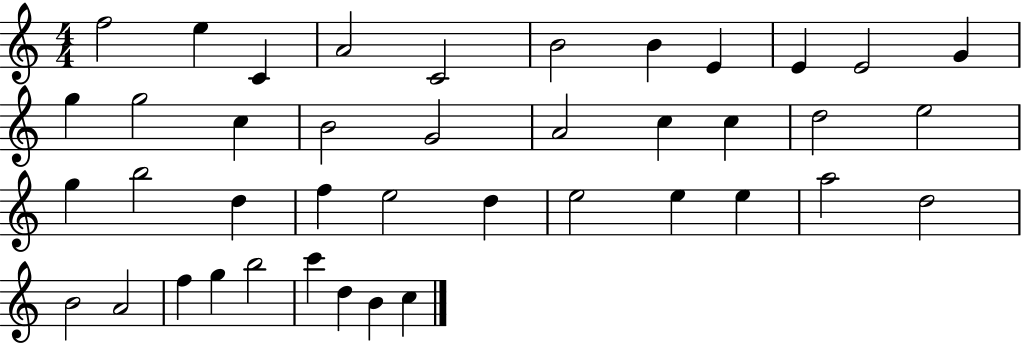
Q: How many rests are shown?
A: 0